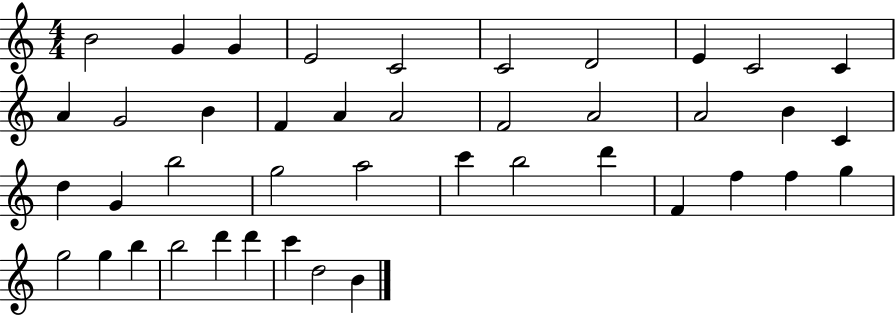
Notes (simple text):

B4/h G4/q G4/q E4/h C4/h C4/h D4/h E4/q C4/h C4/q A4/q G4/h B4/q F4/q A4/q A4/h F4/h A4/h A4/h B4/q C4/q D5/q G4/q B5/h G5/h A5/h C6/q B5/h D6/q F4/q F5/q F5/q G5/q G5/h G5/q B5/q B5/h D6/q D6/q C6/q D5/h B4/q